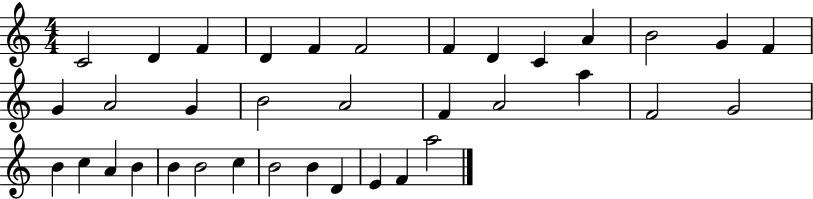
{
  \clef treble
  \numericTimeSignature
  \time 4/4
  \key c \major
  c'2 d'4 f'4 | d'4 f'4 f'2 | f'4 d'4 c'4 a'4 | b'2 g'4 f'4 | \break g'4 a'2 g'4 | b'2 a'2 | f'4 a'2 a''4 | f'2 g'2 | \break b'4 c''4 a'4 b'4 | b'4 b'2 c''4 | b'2 b'4 d'4 | e'4 f'4 a''2 | \break \bar "|."
}